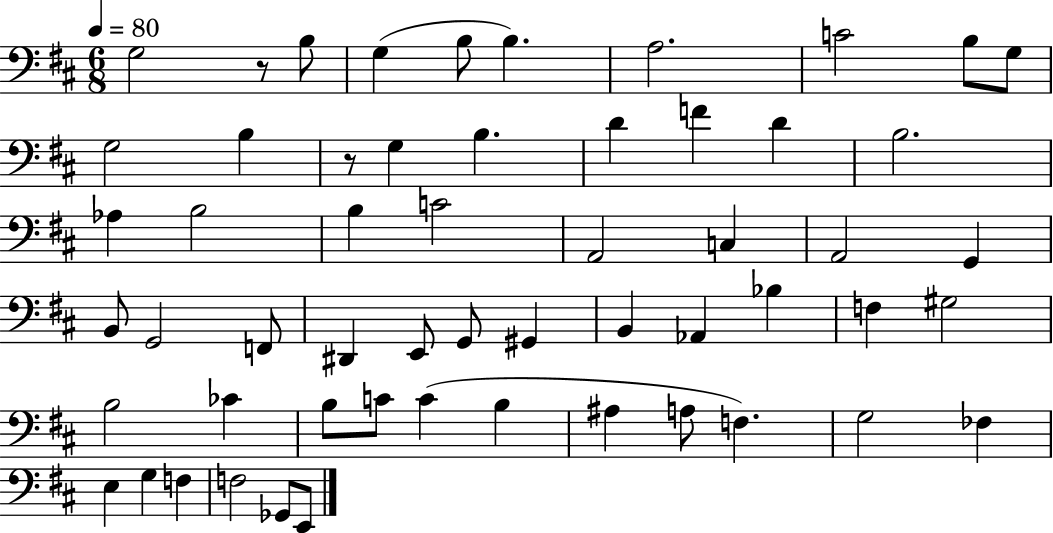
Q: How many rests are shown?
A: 2